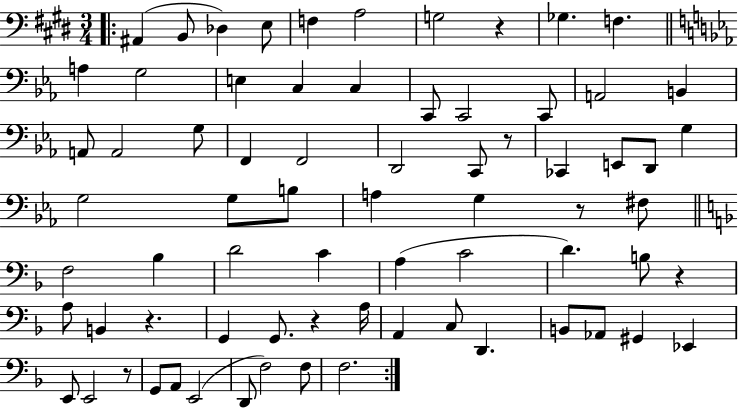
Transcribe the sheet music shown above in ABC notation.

X:1
T:
M:3/4
L:1/8
K:E clef=bass
|: (^A,,2 B,, _D,2) E, | =F,2 A,4 | =G,4 z2 | _G,3 =F,3 ||
K:Eb clef=bass
=A,2 G,4 | =E,2 C,2 C,2 | C,, C,,4 C,, | =A,,4 =B,,2 |
=A,, =A,,4 G, | F,,2 F,,4 | D,,4 C,, z | _C,,2 =E,, D,, G,2 |
G,4 G, =B, | =A,2 G,2 z ^F, ||
K:F clef=bass
F,4 B,2 | D4 C2 | (A,2 C4 | D3) =B, z2 |
A, =B,,2 z3 | G,,2 G,,3/2 z2 A,/2 | A,,2 C, D,,3 | =B,, _A,, ^G,,2 _E,,2 |
E,, E,,4 z | G,, A,, (E,,4 | D,, F,4) F, | F,6 :|